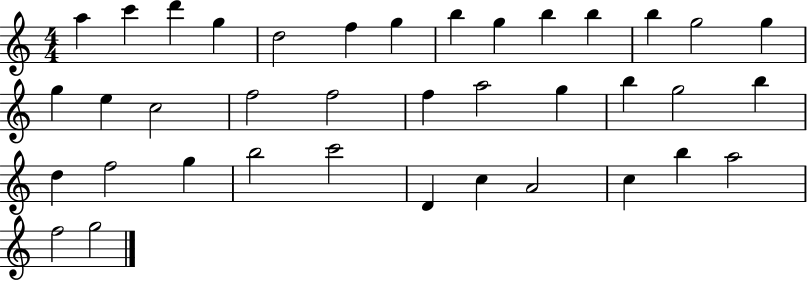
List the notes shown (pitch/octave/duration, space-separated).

A5/q C6/q D6/q G5/q D5/h F5/q G5/q B5/q G5/q B5/q B5/q B5/q G5/h G5/q G5/q E5/q C5/h F5/h F5/h F5/q A5/h G5/q B5/q G5/h B5/q D5/q F5/h G5/q B5/h C6/h D4/q C5/q A4/h C5/q B5/q A5/h F5/h G5/h